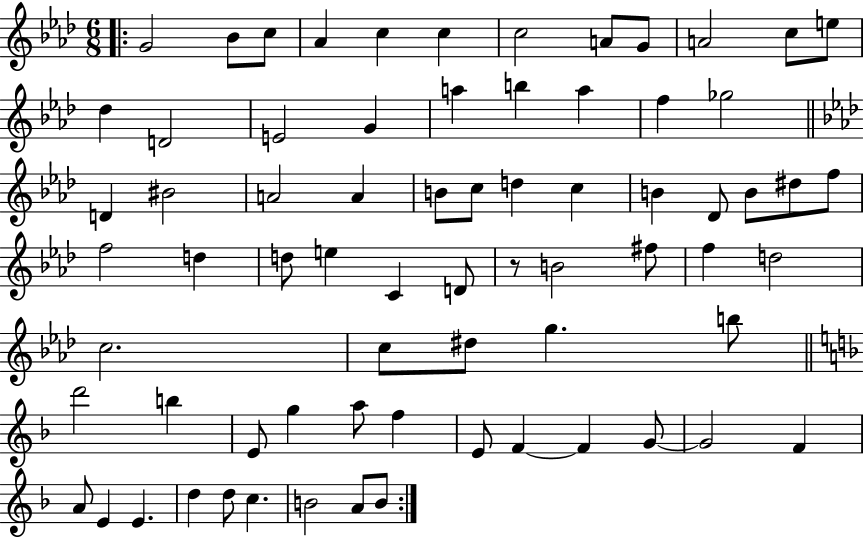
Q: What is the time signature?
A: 6/8